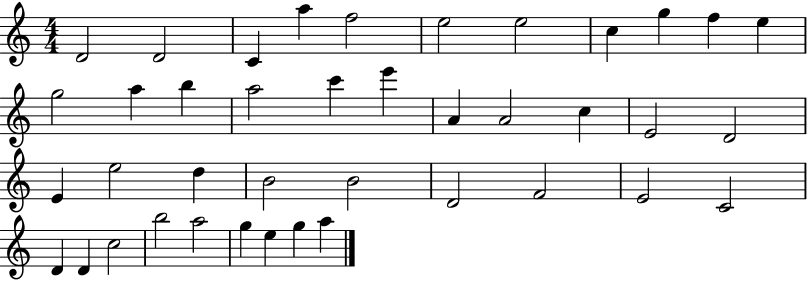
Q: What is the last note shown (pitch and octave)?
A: A5